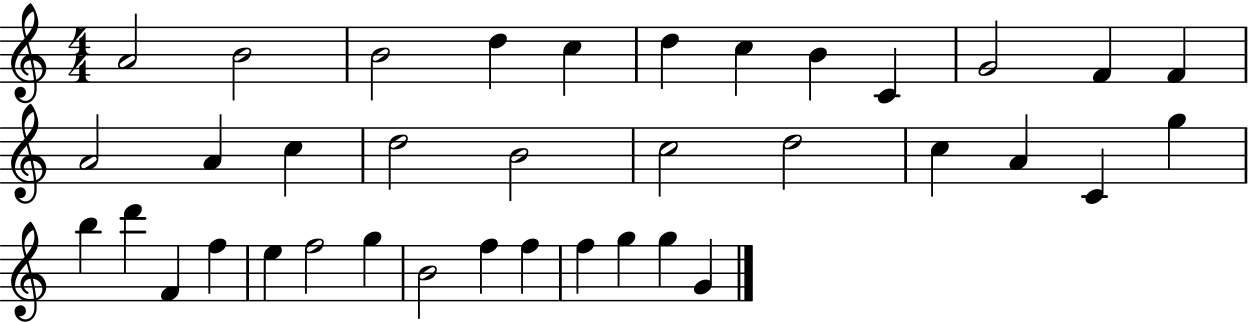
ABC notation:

X:1
T:
M:4/4
L:1/8
K:C
A4 B4 | B4 d2 c2 | d2 c2 B2 C2 | G4 F2 F2 |
A4 A2 c2 | d4 B4 | c4 d4 | c2 A2 C2 g2 |
b2 d'2 F2 f2 | e2 f4 g2 | B4 f2 f2 | f2 g2 g2 G2 |]